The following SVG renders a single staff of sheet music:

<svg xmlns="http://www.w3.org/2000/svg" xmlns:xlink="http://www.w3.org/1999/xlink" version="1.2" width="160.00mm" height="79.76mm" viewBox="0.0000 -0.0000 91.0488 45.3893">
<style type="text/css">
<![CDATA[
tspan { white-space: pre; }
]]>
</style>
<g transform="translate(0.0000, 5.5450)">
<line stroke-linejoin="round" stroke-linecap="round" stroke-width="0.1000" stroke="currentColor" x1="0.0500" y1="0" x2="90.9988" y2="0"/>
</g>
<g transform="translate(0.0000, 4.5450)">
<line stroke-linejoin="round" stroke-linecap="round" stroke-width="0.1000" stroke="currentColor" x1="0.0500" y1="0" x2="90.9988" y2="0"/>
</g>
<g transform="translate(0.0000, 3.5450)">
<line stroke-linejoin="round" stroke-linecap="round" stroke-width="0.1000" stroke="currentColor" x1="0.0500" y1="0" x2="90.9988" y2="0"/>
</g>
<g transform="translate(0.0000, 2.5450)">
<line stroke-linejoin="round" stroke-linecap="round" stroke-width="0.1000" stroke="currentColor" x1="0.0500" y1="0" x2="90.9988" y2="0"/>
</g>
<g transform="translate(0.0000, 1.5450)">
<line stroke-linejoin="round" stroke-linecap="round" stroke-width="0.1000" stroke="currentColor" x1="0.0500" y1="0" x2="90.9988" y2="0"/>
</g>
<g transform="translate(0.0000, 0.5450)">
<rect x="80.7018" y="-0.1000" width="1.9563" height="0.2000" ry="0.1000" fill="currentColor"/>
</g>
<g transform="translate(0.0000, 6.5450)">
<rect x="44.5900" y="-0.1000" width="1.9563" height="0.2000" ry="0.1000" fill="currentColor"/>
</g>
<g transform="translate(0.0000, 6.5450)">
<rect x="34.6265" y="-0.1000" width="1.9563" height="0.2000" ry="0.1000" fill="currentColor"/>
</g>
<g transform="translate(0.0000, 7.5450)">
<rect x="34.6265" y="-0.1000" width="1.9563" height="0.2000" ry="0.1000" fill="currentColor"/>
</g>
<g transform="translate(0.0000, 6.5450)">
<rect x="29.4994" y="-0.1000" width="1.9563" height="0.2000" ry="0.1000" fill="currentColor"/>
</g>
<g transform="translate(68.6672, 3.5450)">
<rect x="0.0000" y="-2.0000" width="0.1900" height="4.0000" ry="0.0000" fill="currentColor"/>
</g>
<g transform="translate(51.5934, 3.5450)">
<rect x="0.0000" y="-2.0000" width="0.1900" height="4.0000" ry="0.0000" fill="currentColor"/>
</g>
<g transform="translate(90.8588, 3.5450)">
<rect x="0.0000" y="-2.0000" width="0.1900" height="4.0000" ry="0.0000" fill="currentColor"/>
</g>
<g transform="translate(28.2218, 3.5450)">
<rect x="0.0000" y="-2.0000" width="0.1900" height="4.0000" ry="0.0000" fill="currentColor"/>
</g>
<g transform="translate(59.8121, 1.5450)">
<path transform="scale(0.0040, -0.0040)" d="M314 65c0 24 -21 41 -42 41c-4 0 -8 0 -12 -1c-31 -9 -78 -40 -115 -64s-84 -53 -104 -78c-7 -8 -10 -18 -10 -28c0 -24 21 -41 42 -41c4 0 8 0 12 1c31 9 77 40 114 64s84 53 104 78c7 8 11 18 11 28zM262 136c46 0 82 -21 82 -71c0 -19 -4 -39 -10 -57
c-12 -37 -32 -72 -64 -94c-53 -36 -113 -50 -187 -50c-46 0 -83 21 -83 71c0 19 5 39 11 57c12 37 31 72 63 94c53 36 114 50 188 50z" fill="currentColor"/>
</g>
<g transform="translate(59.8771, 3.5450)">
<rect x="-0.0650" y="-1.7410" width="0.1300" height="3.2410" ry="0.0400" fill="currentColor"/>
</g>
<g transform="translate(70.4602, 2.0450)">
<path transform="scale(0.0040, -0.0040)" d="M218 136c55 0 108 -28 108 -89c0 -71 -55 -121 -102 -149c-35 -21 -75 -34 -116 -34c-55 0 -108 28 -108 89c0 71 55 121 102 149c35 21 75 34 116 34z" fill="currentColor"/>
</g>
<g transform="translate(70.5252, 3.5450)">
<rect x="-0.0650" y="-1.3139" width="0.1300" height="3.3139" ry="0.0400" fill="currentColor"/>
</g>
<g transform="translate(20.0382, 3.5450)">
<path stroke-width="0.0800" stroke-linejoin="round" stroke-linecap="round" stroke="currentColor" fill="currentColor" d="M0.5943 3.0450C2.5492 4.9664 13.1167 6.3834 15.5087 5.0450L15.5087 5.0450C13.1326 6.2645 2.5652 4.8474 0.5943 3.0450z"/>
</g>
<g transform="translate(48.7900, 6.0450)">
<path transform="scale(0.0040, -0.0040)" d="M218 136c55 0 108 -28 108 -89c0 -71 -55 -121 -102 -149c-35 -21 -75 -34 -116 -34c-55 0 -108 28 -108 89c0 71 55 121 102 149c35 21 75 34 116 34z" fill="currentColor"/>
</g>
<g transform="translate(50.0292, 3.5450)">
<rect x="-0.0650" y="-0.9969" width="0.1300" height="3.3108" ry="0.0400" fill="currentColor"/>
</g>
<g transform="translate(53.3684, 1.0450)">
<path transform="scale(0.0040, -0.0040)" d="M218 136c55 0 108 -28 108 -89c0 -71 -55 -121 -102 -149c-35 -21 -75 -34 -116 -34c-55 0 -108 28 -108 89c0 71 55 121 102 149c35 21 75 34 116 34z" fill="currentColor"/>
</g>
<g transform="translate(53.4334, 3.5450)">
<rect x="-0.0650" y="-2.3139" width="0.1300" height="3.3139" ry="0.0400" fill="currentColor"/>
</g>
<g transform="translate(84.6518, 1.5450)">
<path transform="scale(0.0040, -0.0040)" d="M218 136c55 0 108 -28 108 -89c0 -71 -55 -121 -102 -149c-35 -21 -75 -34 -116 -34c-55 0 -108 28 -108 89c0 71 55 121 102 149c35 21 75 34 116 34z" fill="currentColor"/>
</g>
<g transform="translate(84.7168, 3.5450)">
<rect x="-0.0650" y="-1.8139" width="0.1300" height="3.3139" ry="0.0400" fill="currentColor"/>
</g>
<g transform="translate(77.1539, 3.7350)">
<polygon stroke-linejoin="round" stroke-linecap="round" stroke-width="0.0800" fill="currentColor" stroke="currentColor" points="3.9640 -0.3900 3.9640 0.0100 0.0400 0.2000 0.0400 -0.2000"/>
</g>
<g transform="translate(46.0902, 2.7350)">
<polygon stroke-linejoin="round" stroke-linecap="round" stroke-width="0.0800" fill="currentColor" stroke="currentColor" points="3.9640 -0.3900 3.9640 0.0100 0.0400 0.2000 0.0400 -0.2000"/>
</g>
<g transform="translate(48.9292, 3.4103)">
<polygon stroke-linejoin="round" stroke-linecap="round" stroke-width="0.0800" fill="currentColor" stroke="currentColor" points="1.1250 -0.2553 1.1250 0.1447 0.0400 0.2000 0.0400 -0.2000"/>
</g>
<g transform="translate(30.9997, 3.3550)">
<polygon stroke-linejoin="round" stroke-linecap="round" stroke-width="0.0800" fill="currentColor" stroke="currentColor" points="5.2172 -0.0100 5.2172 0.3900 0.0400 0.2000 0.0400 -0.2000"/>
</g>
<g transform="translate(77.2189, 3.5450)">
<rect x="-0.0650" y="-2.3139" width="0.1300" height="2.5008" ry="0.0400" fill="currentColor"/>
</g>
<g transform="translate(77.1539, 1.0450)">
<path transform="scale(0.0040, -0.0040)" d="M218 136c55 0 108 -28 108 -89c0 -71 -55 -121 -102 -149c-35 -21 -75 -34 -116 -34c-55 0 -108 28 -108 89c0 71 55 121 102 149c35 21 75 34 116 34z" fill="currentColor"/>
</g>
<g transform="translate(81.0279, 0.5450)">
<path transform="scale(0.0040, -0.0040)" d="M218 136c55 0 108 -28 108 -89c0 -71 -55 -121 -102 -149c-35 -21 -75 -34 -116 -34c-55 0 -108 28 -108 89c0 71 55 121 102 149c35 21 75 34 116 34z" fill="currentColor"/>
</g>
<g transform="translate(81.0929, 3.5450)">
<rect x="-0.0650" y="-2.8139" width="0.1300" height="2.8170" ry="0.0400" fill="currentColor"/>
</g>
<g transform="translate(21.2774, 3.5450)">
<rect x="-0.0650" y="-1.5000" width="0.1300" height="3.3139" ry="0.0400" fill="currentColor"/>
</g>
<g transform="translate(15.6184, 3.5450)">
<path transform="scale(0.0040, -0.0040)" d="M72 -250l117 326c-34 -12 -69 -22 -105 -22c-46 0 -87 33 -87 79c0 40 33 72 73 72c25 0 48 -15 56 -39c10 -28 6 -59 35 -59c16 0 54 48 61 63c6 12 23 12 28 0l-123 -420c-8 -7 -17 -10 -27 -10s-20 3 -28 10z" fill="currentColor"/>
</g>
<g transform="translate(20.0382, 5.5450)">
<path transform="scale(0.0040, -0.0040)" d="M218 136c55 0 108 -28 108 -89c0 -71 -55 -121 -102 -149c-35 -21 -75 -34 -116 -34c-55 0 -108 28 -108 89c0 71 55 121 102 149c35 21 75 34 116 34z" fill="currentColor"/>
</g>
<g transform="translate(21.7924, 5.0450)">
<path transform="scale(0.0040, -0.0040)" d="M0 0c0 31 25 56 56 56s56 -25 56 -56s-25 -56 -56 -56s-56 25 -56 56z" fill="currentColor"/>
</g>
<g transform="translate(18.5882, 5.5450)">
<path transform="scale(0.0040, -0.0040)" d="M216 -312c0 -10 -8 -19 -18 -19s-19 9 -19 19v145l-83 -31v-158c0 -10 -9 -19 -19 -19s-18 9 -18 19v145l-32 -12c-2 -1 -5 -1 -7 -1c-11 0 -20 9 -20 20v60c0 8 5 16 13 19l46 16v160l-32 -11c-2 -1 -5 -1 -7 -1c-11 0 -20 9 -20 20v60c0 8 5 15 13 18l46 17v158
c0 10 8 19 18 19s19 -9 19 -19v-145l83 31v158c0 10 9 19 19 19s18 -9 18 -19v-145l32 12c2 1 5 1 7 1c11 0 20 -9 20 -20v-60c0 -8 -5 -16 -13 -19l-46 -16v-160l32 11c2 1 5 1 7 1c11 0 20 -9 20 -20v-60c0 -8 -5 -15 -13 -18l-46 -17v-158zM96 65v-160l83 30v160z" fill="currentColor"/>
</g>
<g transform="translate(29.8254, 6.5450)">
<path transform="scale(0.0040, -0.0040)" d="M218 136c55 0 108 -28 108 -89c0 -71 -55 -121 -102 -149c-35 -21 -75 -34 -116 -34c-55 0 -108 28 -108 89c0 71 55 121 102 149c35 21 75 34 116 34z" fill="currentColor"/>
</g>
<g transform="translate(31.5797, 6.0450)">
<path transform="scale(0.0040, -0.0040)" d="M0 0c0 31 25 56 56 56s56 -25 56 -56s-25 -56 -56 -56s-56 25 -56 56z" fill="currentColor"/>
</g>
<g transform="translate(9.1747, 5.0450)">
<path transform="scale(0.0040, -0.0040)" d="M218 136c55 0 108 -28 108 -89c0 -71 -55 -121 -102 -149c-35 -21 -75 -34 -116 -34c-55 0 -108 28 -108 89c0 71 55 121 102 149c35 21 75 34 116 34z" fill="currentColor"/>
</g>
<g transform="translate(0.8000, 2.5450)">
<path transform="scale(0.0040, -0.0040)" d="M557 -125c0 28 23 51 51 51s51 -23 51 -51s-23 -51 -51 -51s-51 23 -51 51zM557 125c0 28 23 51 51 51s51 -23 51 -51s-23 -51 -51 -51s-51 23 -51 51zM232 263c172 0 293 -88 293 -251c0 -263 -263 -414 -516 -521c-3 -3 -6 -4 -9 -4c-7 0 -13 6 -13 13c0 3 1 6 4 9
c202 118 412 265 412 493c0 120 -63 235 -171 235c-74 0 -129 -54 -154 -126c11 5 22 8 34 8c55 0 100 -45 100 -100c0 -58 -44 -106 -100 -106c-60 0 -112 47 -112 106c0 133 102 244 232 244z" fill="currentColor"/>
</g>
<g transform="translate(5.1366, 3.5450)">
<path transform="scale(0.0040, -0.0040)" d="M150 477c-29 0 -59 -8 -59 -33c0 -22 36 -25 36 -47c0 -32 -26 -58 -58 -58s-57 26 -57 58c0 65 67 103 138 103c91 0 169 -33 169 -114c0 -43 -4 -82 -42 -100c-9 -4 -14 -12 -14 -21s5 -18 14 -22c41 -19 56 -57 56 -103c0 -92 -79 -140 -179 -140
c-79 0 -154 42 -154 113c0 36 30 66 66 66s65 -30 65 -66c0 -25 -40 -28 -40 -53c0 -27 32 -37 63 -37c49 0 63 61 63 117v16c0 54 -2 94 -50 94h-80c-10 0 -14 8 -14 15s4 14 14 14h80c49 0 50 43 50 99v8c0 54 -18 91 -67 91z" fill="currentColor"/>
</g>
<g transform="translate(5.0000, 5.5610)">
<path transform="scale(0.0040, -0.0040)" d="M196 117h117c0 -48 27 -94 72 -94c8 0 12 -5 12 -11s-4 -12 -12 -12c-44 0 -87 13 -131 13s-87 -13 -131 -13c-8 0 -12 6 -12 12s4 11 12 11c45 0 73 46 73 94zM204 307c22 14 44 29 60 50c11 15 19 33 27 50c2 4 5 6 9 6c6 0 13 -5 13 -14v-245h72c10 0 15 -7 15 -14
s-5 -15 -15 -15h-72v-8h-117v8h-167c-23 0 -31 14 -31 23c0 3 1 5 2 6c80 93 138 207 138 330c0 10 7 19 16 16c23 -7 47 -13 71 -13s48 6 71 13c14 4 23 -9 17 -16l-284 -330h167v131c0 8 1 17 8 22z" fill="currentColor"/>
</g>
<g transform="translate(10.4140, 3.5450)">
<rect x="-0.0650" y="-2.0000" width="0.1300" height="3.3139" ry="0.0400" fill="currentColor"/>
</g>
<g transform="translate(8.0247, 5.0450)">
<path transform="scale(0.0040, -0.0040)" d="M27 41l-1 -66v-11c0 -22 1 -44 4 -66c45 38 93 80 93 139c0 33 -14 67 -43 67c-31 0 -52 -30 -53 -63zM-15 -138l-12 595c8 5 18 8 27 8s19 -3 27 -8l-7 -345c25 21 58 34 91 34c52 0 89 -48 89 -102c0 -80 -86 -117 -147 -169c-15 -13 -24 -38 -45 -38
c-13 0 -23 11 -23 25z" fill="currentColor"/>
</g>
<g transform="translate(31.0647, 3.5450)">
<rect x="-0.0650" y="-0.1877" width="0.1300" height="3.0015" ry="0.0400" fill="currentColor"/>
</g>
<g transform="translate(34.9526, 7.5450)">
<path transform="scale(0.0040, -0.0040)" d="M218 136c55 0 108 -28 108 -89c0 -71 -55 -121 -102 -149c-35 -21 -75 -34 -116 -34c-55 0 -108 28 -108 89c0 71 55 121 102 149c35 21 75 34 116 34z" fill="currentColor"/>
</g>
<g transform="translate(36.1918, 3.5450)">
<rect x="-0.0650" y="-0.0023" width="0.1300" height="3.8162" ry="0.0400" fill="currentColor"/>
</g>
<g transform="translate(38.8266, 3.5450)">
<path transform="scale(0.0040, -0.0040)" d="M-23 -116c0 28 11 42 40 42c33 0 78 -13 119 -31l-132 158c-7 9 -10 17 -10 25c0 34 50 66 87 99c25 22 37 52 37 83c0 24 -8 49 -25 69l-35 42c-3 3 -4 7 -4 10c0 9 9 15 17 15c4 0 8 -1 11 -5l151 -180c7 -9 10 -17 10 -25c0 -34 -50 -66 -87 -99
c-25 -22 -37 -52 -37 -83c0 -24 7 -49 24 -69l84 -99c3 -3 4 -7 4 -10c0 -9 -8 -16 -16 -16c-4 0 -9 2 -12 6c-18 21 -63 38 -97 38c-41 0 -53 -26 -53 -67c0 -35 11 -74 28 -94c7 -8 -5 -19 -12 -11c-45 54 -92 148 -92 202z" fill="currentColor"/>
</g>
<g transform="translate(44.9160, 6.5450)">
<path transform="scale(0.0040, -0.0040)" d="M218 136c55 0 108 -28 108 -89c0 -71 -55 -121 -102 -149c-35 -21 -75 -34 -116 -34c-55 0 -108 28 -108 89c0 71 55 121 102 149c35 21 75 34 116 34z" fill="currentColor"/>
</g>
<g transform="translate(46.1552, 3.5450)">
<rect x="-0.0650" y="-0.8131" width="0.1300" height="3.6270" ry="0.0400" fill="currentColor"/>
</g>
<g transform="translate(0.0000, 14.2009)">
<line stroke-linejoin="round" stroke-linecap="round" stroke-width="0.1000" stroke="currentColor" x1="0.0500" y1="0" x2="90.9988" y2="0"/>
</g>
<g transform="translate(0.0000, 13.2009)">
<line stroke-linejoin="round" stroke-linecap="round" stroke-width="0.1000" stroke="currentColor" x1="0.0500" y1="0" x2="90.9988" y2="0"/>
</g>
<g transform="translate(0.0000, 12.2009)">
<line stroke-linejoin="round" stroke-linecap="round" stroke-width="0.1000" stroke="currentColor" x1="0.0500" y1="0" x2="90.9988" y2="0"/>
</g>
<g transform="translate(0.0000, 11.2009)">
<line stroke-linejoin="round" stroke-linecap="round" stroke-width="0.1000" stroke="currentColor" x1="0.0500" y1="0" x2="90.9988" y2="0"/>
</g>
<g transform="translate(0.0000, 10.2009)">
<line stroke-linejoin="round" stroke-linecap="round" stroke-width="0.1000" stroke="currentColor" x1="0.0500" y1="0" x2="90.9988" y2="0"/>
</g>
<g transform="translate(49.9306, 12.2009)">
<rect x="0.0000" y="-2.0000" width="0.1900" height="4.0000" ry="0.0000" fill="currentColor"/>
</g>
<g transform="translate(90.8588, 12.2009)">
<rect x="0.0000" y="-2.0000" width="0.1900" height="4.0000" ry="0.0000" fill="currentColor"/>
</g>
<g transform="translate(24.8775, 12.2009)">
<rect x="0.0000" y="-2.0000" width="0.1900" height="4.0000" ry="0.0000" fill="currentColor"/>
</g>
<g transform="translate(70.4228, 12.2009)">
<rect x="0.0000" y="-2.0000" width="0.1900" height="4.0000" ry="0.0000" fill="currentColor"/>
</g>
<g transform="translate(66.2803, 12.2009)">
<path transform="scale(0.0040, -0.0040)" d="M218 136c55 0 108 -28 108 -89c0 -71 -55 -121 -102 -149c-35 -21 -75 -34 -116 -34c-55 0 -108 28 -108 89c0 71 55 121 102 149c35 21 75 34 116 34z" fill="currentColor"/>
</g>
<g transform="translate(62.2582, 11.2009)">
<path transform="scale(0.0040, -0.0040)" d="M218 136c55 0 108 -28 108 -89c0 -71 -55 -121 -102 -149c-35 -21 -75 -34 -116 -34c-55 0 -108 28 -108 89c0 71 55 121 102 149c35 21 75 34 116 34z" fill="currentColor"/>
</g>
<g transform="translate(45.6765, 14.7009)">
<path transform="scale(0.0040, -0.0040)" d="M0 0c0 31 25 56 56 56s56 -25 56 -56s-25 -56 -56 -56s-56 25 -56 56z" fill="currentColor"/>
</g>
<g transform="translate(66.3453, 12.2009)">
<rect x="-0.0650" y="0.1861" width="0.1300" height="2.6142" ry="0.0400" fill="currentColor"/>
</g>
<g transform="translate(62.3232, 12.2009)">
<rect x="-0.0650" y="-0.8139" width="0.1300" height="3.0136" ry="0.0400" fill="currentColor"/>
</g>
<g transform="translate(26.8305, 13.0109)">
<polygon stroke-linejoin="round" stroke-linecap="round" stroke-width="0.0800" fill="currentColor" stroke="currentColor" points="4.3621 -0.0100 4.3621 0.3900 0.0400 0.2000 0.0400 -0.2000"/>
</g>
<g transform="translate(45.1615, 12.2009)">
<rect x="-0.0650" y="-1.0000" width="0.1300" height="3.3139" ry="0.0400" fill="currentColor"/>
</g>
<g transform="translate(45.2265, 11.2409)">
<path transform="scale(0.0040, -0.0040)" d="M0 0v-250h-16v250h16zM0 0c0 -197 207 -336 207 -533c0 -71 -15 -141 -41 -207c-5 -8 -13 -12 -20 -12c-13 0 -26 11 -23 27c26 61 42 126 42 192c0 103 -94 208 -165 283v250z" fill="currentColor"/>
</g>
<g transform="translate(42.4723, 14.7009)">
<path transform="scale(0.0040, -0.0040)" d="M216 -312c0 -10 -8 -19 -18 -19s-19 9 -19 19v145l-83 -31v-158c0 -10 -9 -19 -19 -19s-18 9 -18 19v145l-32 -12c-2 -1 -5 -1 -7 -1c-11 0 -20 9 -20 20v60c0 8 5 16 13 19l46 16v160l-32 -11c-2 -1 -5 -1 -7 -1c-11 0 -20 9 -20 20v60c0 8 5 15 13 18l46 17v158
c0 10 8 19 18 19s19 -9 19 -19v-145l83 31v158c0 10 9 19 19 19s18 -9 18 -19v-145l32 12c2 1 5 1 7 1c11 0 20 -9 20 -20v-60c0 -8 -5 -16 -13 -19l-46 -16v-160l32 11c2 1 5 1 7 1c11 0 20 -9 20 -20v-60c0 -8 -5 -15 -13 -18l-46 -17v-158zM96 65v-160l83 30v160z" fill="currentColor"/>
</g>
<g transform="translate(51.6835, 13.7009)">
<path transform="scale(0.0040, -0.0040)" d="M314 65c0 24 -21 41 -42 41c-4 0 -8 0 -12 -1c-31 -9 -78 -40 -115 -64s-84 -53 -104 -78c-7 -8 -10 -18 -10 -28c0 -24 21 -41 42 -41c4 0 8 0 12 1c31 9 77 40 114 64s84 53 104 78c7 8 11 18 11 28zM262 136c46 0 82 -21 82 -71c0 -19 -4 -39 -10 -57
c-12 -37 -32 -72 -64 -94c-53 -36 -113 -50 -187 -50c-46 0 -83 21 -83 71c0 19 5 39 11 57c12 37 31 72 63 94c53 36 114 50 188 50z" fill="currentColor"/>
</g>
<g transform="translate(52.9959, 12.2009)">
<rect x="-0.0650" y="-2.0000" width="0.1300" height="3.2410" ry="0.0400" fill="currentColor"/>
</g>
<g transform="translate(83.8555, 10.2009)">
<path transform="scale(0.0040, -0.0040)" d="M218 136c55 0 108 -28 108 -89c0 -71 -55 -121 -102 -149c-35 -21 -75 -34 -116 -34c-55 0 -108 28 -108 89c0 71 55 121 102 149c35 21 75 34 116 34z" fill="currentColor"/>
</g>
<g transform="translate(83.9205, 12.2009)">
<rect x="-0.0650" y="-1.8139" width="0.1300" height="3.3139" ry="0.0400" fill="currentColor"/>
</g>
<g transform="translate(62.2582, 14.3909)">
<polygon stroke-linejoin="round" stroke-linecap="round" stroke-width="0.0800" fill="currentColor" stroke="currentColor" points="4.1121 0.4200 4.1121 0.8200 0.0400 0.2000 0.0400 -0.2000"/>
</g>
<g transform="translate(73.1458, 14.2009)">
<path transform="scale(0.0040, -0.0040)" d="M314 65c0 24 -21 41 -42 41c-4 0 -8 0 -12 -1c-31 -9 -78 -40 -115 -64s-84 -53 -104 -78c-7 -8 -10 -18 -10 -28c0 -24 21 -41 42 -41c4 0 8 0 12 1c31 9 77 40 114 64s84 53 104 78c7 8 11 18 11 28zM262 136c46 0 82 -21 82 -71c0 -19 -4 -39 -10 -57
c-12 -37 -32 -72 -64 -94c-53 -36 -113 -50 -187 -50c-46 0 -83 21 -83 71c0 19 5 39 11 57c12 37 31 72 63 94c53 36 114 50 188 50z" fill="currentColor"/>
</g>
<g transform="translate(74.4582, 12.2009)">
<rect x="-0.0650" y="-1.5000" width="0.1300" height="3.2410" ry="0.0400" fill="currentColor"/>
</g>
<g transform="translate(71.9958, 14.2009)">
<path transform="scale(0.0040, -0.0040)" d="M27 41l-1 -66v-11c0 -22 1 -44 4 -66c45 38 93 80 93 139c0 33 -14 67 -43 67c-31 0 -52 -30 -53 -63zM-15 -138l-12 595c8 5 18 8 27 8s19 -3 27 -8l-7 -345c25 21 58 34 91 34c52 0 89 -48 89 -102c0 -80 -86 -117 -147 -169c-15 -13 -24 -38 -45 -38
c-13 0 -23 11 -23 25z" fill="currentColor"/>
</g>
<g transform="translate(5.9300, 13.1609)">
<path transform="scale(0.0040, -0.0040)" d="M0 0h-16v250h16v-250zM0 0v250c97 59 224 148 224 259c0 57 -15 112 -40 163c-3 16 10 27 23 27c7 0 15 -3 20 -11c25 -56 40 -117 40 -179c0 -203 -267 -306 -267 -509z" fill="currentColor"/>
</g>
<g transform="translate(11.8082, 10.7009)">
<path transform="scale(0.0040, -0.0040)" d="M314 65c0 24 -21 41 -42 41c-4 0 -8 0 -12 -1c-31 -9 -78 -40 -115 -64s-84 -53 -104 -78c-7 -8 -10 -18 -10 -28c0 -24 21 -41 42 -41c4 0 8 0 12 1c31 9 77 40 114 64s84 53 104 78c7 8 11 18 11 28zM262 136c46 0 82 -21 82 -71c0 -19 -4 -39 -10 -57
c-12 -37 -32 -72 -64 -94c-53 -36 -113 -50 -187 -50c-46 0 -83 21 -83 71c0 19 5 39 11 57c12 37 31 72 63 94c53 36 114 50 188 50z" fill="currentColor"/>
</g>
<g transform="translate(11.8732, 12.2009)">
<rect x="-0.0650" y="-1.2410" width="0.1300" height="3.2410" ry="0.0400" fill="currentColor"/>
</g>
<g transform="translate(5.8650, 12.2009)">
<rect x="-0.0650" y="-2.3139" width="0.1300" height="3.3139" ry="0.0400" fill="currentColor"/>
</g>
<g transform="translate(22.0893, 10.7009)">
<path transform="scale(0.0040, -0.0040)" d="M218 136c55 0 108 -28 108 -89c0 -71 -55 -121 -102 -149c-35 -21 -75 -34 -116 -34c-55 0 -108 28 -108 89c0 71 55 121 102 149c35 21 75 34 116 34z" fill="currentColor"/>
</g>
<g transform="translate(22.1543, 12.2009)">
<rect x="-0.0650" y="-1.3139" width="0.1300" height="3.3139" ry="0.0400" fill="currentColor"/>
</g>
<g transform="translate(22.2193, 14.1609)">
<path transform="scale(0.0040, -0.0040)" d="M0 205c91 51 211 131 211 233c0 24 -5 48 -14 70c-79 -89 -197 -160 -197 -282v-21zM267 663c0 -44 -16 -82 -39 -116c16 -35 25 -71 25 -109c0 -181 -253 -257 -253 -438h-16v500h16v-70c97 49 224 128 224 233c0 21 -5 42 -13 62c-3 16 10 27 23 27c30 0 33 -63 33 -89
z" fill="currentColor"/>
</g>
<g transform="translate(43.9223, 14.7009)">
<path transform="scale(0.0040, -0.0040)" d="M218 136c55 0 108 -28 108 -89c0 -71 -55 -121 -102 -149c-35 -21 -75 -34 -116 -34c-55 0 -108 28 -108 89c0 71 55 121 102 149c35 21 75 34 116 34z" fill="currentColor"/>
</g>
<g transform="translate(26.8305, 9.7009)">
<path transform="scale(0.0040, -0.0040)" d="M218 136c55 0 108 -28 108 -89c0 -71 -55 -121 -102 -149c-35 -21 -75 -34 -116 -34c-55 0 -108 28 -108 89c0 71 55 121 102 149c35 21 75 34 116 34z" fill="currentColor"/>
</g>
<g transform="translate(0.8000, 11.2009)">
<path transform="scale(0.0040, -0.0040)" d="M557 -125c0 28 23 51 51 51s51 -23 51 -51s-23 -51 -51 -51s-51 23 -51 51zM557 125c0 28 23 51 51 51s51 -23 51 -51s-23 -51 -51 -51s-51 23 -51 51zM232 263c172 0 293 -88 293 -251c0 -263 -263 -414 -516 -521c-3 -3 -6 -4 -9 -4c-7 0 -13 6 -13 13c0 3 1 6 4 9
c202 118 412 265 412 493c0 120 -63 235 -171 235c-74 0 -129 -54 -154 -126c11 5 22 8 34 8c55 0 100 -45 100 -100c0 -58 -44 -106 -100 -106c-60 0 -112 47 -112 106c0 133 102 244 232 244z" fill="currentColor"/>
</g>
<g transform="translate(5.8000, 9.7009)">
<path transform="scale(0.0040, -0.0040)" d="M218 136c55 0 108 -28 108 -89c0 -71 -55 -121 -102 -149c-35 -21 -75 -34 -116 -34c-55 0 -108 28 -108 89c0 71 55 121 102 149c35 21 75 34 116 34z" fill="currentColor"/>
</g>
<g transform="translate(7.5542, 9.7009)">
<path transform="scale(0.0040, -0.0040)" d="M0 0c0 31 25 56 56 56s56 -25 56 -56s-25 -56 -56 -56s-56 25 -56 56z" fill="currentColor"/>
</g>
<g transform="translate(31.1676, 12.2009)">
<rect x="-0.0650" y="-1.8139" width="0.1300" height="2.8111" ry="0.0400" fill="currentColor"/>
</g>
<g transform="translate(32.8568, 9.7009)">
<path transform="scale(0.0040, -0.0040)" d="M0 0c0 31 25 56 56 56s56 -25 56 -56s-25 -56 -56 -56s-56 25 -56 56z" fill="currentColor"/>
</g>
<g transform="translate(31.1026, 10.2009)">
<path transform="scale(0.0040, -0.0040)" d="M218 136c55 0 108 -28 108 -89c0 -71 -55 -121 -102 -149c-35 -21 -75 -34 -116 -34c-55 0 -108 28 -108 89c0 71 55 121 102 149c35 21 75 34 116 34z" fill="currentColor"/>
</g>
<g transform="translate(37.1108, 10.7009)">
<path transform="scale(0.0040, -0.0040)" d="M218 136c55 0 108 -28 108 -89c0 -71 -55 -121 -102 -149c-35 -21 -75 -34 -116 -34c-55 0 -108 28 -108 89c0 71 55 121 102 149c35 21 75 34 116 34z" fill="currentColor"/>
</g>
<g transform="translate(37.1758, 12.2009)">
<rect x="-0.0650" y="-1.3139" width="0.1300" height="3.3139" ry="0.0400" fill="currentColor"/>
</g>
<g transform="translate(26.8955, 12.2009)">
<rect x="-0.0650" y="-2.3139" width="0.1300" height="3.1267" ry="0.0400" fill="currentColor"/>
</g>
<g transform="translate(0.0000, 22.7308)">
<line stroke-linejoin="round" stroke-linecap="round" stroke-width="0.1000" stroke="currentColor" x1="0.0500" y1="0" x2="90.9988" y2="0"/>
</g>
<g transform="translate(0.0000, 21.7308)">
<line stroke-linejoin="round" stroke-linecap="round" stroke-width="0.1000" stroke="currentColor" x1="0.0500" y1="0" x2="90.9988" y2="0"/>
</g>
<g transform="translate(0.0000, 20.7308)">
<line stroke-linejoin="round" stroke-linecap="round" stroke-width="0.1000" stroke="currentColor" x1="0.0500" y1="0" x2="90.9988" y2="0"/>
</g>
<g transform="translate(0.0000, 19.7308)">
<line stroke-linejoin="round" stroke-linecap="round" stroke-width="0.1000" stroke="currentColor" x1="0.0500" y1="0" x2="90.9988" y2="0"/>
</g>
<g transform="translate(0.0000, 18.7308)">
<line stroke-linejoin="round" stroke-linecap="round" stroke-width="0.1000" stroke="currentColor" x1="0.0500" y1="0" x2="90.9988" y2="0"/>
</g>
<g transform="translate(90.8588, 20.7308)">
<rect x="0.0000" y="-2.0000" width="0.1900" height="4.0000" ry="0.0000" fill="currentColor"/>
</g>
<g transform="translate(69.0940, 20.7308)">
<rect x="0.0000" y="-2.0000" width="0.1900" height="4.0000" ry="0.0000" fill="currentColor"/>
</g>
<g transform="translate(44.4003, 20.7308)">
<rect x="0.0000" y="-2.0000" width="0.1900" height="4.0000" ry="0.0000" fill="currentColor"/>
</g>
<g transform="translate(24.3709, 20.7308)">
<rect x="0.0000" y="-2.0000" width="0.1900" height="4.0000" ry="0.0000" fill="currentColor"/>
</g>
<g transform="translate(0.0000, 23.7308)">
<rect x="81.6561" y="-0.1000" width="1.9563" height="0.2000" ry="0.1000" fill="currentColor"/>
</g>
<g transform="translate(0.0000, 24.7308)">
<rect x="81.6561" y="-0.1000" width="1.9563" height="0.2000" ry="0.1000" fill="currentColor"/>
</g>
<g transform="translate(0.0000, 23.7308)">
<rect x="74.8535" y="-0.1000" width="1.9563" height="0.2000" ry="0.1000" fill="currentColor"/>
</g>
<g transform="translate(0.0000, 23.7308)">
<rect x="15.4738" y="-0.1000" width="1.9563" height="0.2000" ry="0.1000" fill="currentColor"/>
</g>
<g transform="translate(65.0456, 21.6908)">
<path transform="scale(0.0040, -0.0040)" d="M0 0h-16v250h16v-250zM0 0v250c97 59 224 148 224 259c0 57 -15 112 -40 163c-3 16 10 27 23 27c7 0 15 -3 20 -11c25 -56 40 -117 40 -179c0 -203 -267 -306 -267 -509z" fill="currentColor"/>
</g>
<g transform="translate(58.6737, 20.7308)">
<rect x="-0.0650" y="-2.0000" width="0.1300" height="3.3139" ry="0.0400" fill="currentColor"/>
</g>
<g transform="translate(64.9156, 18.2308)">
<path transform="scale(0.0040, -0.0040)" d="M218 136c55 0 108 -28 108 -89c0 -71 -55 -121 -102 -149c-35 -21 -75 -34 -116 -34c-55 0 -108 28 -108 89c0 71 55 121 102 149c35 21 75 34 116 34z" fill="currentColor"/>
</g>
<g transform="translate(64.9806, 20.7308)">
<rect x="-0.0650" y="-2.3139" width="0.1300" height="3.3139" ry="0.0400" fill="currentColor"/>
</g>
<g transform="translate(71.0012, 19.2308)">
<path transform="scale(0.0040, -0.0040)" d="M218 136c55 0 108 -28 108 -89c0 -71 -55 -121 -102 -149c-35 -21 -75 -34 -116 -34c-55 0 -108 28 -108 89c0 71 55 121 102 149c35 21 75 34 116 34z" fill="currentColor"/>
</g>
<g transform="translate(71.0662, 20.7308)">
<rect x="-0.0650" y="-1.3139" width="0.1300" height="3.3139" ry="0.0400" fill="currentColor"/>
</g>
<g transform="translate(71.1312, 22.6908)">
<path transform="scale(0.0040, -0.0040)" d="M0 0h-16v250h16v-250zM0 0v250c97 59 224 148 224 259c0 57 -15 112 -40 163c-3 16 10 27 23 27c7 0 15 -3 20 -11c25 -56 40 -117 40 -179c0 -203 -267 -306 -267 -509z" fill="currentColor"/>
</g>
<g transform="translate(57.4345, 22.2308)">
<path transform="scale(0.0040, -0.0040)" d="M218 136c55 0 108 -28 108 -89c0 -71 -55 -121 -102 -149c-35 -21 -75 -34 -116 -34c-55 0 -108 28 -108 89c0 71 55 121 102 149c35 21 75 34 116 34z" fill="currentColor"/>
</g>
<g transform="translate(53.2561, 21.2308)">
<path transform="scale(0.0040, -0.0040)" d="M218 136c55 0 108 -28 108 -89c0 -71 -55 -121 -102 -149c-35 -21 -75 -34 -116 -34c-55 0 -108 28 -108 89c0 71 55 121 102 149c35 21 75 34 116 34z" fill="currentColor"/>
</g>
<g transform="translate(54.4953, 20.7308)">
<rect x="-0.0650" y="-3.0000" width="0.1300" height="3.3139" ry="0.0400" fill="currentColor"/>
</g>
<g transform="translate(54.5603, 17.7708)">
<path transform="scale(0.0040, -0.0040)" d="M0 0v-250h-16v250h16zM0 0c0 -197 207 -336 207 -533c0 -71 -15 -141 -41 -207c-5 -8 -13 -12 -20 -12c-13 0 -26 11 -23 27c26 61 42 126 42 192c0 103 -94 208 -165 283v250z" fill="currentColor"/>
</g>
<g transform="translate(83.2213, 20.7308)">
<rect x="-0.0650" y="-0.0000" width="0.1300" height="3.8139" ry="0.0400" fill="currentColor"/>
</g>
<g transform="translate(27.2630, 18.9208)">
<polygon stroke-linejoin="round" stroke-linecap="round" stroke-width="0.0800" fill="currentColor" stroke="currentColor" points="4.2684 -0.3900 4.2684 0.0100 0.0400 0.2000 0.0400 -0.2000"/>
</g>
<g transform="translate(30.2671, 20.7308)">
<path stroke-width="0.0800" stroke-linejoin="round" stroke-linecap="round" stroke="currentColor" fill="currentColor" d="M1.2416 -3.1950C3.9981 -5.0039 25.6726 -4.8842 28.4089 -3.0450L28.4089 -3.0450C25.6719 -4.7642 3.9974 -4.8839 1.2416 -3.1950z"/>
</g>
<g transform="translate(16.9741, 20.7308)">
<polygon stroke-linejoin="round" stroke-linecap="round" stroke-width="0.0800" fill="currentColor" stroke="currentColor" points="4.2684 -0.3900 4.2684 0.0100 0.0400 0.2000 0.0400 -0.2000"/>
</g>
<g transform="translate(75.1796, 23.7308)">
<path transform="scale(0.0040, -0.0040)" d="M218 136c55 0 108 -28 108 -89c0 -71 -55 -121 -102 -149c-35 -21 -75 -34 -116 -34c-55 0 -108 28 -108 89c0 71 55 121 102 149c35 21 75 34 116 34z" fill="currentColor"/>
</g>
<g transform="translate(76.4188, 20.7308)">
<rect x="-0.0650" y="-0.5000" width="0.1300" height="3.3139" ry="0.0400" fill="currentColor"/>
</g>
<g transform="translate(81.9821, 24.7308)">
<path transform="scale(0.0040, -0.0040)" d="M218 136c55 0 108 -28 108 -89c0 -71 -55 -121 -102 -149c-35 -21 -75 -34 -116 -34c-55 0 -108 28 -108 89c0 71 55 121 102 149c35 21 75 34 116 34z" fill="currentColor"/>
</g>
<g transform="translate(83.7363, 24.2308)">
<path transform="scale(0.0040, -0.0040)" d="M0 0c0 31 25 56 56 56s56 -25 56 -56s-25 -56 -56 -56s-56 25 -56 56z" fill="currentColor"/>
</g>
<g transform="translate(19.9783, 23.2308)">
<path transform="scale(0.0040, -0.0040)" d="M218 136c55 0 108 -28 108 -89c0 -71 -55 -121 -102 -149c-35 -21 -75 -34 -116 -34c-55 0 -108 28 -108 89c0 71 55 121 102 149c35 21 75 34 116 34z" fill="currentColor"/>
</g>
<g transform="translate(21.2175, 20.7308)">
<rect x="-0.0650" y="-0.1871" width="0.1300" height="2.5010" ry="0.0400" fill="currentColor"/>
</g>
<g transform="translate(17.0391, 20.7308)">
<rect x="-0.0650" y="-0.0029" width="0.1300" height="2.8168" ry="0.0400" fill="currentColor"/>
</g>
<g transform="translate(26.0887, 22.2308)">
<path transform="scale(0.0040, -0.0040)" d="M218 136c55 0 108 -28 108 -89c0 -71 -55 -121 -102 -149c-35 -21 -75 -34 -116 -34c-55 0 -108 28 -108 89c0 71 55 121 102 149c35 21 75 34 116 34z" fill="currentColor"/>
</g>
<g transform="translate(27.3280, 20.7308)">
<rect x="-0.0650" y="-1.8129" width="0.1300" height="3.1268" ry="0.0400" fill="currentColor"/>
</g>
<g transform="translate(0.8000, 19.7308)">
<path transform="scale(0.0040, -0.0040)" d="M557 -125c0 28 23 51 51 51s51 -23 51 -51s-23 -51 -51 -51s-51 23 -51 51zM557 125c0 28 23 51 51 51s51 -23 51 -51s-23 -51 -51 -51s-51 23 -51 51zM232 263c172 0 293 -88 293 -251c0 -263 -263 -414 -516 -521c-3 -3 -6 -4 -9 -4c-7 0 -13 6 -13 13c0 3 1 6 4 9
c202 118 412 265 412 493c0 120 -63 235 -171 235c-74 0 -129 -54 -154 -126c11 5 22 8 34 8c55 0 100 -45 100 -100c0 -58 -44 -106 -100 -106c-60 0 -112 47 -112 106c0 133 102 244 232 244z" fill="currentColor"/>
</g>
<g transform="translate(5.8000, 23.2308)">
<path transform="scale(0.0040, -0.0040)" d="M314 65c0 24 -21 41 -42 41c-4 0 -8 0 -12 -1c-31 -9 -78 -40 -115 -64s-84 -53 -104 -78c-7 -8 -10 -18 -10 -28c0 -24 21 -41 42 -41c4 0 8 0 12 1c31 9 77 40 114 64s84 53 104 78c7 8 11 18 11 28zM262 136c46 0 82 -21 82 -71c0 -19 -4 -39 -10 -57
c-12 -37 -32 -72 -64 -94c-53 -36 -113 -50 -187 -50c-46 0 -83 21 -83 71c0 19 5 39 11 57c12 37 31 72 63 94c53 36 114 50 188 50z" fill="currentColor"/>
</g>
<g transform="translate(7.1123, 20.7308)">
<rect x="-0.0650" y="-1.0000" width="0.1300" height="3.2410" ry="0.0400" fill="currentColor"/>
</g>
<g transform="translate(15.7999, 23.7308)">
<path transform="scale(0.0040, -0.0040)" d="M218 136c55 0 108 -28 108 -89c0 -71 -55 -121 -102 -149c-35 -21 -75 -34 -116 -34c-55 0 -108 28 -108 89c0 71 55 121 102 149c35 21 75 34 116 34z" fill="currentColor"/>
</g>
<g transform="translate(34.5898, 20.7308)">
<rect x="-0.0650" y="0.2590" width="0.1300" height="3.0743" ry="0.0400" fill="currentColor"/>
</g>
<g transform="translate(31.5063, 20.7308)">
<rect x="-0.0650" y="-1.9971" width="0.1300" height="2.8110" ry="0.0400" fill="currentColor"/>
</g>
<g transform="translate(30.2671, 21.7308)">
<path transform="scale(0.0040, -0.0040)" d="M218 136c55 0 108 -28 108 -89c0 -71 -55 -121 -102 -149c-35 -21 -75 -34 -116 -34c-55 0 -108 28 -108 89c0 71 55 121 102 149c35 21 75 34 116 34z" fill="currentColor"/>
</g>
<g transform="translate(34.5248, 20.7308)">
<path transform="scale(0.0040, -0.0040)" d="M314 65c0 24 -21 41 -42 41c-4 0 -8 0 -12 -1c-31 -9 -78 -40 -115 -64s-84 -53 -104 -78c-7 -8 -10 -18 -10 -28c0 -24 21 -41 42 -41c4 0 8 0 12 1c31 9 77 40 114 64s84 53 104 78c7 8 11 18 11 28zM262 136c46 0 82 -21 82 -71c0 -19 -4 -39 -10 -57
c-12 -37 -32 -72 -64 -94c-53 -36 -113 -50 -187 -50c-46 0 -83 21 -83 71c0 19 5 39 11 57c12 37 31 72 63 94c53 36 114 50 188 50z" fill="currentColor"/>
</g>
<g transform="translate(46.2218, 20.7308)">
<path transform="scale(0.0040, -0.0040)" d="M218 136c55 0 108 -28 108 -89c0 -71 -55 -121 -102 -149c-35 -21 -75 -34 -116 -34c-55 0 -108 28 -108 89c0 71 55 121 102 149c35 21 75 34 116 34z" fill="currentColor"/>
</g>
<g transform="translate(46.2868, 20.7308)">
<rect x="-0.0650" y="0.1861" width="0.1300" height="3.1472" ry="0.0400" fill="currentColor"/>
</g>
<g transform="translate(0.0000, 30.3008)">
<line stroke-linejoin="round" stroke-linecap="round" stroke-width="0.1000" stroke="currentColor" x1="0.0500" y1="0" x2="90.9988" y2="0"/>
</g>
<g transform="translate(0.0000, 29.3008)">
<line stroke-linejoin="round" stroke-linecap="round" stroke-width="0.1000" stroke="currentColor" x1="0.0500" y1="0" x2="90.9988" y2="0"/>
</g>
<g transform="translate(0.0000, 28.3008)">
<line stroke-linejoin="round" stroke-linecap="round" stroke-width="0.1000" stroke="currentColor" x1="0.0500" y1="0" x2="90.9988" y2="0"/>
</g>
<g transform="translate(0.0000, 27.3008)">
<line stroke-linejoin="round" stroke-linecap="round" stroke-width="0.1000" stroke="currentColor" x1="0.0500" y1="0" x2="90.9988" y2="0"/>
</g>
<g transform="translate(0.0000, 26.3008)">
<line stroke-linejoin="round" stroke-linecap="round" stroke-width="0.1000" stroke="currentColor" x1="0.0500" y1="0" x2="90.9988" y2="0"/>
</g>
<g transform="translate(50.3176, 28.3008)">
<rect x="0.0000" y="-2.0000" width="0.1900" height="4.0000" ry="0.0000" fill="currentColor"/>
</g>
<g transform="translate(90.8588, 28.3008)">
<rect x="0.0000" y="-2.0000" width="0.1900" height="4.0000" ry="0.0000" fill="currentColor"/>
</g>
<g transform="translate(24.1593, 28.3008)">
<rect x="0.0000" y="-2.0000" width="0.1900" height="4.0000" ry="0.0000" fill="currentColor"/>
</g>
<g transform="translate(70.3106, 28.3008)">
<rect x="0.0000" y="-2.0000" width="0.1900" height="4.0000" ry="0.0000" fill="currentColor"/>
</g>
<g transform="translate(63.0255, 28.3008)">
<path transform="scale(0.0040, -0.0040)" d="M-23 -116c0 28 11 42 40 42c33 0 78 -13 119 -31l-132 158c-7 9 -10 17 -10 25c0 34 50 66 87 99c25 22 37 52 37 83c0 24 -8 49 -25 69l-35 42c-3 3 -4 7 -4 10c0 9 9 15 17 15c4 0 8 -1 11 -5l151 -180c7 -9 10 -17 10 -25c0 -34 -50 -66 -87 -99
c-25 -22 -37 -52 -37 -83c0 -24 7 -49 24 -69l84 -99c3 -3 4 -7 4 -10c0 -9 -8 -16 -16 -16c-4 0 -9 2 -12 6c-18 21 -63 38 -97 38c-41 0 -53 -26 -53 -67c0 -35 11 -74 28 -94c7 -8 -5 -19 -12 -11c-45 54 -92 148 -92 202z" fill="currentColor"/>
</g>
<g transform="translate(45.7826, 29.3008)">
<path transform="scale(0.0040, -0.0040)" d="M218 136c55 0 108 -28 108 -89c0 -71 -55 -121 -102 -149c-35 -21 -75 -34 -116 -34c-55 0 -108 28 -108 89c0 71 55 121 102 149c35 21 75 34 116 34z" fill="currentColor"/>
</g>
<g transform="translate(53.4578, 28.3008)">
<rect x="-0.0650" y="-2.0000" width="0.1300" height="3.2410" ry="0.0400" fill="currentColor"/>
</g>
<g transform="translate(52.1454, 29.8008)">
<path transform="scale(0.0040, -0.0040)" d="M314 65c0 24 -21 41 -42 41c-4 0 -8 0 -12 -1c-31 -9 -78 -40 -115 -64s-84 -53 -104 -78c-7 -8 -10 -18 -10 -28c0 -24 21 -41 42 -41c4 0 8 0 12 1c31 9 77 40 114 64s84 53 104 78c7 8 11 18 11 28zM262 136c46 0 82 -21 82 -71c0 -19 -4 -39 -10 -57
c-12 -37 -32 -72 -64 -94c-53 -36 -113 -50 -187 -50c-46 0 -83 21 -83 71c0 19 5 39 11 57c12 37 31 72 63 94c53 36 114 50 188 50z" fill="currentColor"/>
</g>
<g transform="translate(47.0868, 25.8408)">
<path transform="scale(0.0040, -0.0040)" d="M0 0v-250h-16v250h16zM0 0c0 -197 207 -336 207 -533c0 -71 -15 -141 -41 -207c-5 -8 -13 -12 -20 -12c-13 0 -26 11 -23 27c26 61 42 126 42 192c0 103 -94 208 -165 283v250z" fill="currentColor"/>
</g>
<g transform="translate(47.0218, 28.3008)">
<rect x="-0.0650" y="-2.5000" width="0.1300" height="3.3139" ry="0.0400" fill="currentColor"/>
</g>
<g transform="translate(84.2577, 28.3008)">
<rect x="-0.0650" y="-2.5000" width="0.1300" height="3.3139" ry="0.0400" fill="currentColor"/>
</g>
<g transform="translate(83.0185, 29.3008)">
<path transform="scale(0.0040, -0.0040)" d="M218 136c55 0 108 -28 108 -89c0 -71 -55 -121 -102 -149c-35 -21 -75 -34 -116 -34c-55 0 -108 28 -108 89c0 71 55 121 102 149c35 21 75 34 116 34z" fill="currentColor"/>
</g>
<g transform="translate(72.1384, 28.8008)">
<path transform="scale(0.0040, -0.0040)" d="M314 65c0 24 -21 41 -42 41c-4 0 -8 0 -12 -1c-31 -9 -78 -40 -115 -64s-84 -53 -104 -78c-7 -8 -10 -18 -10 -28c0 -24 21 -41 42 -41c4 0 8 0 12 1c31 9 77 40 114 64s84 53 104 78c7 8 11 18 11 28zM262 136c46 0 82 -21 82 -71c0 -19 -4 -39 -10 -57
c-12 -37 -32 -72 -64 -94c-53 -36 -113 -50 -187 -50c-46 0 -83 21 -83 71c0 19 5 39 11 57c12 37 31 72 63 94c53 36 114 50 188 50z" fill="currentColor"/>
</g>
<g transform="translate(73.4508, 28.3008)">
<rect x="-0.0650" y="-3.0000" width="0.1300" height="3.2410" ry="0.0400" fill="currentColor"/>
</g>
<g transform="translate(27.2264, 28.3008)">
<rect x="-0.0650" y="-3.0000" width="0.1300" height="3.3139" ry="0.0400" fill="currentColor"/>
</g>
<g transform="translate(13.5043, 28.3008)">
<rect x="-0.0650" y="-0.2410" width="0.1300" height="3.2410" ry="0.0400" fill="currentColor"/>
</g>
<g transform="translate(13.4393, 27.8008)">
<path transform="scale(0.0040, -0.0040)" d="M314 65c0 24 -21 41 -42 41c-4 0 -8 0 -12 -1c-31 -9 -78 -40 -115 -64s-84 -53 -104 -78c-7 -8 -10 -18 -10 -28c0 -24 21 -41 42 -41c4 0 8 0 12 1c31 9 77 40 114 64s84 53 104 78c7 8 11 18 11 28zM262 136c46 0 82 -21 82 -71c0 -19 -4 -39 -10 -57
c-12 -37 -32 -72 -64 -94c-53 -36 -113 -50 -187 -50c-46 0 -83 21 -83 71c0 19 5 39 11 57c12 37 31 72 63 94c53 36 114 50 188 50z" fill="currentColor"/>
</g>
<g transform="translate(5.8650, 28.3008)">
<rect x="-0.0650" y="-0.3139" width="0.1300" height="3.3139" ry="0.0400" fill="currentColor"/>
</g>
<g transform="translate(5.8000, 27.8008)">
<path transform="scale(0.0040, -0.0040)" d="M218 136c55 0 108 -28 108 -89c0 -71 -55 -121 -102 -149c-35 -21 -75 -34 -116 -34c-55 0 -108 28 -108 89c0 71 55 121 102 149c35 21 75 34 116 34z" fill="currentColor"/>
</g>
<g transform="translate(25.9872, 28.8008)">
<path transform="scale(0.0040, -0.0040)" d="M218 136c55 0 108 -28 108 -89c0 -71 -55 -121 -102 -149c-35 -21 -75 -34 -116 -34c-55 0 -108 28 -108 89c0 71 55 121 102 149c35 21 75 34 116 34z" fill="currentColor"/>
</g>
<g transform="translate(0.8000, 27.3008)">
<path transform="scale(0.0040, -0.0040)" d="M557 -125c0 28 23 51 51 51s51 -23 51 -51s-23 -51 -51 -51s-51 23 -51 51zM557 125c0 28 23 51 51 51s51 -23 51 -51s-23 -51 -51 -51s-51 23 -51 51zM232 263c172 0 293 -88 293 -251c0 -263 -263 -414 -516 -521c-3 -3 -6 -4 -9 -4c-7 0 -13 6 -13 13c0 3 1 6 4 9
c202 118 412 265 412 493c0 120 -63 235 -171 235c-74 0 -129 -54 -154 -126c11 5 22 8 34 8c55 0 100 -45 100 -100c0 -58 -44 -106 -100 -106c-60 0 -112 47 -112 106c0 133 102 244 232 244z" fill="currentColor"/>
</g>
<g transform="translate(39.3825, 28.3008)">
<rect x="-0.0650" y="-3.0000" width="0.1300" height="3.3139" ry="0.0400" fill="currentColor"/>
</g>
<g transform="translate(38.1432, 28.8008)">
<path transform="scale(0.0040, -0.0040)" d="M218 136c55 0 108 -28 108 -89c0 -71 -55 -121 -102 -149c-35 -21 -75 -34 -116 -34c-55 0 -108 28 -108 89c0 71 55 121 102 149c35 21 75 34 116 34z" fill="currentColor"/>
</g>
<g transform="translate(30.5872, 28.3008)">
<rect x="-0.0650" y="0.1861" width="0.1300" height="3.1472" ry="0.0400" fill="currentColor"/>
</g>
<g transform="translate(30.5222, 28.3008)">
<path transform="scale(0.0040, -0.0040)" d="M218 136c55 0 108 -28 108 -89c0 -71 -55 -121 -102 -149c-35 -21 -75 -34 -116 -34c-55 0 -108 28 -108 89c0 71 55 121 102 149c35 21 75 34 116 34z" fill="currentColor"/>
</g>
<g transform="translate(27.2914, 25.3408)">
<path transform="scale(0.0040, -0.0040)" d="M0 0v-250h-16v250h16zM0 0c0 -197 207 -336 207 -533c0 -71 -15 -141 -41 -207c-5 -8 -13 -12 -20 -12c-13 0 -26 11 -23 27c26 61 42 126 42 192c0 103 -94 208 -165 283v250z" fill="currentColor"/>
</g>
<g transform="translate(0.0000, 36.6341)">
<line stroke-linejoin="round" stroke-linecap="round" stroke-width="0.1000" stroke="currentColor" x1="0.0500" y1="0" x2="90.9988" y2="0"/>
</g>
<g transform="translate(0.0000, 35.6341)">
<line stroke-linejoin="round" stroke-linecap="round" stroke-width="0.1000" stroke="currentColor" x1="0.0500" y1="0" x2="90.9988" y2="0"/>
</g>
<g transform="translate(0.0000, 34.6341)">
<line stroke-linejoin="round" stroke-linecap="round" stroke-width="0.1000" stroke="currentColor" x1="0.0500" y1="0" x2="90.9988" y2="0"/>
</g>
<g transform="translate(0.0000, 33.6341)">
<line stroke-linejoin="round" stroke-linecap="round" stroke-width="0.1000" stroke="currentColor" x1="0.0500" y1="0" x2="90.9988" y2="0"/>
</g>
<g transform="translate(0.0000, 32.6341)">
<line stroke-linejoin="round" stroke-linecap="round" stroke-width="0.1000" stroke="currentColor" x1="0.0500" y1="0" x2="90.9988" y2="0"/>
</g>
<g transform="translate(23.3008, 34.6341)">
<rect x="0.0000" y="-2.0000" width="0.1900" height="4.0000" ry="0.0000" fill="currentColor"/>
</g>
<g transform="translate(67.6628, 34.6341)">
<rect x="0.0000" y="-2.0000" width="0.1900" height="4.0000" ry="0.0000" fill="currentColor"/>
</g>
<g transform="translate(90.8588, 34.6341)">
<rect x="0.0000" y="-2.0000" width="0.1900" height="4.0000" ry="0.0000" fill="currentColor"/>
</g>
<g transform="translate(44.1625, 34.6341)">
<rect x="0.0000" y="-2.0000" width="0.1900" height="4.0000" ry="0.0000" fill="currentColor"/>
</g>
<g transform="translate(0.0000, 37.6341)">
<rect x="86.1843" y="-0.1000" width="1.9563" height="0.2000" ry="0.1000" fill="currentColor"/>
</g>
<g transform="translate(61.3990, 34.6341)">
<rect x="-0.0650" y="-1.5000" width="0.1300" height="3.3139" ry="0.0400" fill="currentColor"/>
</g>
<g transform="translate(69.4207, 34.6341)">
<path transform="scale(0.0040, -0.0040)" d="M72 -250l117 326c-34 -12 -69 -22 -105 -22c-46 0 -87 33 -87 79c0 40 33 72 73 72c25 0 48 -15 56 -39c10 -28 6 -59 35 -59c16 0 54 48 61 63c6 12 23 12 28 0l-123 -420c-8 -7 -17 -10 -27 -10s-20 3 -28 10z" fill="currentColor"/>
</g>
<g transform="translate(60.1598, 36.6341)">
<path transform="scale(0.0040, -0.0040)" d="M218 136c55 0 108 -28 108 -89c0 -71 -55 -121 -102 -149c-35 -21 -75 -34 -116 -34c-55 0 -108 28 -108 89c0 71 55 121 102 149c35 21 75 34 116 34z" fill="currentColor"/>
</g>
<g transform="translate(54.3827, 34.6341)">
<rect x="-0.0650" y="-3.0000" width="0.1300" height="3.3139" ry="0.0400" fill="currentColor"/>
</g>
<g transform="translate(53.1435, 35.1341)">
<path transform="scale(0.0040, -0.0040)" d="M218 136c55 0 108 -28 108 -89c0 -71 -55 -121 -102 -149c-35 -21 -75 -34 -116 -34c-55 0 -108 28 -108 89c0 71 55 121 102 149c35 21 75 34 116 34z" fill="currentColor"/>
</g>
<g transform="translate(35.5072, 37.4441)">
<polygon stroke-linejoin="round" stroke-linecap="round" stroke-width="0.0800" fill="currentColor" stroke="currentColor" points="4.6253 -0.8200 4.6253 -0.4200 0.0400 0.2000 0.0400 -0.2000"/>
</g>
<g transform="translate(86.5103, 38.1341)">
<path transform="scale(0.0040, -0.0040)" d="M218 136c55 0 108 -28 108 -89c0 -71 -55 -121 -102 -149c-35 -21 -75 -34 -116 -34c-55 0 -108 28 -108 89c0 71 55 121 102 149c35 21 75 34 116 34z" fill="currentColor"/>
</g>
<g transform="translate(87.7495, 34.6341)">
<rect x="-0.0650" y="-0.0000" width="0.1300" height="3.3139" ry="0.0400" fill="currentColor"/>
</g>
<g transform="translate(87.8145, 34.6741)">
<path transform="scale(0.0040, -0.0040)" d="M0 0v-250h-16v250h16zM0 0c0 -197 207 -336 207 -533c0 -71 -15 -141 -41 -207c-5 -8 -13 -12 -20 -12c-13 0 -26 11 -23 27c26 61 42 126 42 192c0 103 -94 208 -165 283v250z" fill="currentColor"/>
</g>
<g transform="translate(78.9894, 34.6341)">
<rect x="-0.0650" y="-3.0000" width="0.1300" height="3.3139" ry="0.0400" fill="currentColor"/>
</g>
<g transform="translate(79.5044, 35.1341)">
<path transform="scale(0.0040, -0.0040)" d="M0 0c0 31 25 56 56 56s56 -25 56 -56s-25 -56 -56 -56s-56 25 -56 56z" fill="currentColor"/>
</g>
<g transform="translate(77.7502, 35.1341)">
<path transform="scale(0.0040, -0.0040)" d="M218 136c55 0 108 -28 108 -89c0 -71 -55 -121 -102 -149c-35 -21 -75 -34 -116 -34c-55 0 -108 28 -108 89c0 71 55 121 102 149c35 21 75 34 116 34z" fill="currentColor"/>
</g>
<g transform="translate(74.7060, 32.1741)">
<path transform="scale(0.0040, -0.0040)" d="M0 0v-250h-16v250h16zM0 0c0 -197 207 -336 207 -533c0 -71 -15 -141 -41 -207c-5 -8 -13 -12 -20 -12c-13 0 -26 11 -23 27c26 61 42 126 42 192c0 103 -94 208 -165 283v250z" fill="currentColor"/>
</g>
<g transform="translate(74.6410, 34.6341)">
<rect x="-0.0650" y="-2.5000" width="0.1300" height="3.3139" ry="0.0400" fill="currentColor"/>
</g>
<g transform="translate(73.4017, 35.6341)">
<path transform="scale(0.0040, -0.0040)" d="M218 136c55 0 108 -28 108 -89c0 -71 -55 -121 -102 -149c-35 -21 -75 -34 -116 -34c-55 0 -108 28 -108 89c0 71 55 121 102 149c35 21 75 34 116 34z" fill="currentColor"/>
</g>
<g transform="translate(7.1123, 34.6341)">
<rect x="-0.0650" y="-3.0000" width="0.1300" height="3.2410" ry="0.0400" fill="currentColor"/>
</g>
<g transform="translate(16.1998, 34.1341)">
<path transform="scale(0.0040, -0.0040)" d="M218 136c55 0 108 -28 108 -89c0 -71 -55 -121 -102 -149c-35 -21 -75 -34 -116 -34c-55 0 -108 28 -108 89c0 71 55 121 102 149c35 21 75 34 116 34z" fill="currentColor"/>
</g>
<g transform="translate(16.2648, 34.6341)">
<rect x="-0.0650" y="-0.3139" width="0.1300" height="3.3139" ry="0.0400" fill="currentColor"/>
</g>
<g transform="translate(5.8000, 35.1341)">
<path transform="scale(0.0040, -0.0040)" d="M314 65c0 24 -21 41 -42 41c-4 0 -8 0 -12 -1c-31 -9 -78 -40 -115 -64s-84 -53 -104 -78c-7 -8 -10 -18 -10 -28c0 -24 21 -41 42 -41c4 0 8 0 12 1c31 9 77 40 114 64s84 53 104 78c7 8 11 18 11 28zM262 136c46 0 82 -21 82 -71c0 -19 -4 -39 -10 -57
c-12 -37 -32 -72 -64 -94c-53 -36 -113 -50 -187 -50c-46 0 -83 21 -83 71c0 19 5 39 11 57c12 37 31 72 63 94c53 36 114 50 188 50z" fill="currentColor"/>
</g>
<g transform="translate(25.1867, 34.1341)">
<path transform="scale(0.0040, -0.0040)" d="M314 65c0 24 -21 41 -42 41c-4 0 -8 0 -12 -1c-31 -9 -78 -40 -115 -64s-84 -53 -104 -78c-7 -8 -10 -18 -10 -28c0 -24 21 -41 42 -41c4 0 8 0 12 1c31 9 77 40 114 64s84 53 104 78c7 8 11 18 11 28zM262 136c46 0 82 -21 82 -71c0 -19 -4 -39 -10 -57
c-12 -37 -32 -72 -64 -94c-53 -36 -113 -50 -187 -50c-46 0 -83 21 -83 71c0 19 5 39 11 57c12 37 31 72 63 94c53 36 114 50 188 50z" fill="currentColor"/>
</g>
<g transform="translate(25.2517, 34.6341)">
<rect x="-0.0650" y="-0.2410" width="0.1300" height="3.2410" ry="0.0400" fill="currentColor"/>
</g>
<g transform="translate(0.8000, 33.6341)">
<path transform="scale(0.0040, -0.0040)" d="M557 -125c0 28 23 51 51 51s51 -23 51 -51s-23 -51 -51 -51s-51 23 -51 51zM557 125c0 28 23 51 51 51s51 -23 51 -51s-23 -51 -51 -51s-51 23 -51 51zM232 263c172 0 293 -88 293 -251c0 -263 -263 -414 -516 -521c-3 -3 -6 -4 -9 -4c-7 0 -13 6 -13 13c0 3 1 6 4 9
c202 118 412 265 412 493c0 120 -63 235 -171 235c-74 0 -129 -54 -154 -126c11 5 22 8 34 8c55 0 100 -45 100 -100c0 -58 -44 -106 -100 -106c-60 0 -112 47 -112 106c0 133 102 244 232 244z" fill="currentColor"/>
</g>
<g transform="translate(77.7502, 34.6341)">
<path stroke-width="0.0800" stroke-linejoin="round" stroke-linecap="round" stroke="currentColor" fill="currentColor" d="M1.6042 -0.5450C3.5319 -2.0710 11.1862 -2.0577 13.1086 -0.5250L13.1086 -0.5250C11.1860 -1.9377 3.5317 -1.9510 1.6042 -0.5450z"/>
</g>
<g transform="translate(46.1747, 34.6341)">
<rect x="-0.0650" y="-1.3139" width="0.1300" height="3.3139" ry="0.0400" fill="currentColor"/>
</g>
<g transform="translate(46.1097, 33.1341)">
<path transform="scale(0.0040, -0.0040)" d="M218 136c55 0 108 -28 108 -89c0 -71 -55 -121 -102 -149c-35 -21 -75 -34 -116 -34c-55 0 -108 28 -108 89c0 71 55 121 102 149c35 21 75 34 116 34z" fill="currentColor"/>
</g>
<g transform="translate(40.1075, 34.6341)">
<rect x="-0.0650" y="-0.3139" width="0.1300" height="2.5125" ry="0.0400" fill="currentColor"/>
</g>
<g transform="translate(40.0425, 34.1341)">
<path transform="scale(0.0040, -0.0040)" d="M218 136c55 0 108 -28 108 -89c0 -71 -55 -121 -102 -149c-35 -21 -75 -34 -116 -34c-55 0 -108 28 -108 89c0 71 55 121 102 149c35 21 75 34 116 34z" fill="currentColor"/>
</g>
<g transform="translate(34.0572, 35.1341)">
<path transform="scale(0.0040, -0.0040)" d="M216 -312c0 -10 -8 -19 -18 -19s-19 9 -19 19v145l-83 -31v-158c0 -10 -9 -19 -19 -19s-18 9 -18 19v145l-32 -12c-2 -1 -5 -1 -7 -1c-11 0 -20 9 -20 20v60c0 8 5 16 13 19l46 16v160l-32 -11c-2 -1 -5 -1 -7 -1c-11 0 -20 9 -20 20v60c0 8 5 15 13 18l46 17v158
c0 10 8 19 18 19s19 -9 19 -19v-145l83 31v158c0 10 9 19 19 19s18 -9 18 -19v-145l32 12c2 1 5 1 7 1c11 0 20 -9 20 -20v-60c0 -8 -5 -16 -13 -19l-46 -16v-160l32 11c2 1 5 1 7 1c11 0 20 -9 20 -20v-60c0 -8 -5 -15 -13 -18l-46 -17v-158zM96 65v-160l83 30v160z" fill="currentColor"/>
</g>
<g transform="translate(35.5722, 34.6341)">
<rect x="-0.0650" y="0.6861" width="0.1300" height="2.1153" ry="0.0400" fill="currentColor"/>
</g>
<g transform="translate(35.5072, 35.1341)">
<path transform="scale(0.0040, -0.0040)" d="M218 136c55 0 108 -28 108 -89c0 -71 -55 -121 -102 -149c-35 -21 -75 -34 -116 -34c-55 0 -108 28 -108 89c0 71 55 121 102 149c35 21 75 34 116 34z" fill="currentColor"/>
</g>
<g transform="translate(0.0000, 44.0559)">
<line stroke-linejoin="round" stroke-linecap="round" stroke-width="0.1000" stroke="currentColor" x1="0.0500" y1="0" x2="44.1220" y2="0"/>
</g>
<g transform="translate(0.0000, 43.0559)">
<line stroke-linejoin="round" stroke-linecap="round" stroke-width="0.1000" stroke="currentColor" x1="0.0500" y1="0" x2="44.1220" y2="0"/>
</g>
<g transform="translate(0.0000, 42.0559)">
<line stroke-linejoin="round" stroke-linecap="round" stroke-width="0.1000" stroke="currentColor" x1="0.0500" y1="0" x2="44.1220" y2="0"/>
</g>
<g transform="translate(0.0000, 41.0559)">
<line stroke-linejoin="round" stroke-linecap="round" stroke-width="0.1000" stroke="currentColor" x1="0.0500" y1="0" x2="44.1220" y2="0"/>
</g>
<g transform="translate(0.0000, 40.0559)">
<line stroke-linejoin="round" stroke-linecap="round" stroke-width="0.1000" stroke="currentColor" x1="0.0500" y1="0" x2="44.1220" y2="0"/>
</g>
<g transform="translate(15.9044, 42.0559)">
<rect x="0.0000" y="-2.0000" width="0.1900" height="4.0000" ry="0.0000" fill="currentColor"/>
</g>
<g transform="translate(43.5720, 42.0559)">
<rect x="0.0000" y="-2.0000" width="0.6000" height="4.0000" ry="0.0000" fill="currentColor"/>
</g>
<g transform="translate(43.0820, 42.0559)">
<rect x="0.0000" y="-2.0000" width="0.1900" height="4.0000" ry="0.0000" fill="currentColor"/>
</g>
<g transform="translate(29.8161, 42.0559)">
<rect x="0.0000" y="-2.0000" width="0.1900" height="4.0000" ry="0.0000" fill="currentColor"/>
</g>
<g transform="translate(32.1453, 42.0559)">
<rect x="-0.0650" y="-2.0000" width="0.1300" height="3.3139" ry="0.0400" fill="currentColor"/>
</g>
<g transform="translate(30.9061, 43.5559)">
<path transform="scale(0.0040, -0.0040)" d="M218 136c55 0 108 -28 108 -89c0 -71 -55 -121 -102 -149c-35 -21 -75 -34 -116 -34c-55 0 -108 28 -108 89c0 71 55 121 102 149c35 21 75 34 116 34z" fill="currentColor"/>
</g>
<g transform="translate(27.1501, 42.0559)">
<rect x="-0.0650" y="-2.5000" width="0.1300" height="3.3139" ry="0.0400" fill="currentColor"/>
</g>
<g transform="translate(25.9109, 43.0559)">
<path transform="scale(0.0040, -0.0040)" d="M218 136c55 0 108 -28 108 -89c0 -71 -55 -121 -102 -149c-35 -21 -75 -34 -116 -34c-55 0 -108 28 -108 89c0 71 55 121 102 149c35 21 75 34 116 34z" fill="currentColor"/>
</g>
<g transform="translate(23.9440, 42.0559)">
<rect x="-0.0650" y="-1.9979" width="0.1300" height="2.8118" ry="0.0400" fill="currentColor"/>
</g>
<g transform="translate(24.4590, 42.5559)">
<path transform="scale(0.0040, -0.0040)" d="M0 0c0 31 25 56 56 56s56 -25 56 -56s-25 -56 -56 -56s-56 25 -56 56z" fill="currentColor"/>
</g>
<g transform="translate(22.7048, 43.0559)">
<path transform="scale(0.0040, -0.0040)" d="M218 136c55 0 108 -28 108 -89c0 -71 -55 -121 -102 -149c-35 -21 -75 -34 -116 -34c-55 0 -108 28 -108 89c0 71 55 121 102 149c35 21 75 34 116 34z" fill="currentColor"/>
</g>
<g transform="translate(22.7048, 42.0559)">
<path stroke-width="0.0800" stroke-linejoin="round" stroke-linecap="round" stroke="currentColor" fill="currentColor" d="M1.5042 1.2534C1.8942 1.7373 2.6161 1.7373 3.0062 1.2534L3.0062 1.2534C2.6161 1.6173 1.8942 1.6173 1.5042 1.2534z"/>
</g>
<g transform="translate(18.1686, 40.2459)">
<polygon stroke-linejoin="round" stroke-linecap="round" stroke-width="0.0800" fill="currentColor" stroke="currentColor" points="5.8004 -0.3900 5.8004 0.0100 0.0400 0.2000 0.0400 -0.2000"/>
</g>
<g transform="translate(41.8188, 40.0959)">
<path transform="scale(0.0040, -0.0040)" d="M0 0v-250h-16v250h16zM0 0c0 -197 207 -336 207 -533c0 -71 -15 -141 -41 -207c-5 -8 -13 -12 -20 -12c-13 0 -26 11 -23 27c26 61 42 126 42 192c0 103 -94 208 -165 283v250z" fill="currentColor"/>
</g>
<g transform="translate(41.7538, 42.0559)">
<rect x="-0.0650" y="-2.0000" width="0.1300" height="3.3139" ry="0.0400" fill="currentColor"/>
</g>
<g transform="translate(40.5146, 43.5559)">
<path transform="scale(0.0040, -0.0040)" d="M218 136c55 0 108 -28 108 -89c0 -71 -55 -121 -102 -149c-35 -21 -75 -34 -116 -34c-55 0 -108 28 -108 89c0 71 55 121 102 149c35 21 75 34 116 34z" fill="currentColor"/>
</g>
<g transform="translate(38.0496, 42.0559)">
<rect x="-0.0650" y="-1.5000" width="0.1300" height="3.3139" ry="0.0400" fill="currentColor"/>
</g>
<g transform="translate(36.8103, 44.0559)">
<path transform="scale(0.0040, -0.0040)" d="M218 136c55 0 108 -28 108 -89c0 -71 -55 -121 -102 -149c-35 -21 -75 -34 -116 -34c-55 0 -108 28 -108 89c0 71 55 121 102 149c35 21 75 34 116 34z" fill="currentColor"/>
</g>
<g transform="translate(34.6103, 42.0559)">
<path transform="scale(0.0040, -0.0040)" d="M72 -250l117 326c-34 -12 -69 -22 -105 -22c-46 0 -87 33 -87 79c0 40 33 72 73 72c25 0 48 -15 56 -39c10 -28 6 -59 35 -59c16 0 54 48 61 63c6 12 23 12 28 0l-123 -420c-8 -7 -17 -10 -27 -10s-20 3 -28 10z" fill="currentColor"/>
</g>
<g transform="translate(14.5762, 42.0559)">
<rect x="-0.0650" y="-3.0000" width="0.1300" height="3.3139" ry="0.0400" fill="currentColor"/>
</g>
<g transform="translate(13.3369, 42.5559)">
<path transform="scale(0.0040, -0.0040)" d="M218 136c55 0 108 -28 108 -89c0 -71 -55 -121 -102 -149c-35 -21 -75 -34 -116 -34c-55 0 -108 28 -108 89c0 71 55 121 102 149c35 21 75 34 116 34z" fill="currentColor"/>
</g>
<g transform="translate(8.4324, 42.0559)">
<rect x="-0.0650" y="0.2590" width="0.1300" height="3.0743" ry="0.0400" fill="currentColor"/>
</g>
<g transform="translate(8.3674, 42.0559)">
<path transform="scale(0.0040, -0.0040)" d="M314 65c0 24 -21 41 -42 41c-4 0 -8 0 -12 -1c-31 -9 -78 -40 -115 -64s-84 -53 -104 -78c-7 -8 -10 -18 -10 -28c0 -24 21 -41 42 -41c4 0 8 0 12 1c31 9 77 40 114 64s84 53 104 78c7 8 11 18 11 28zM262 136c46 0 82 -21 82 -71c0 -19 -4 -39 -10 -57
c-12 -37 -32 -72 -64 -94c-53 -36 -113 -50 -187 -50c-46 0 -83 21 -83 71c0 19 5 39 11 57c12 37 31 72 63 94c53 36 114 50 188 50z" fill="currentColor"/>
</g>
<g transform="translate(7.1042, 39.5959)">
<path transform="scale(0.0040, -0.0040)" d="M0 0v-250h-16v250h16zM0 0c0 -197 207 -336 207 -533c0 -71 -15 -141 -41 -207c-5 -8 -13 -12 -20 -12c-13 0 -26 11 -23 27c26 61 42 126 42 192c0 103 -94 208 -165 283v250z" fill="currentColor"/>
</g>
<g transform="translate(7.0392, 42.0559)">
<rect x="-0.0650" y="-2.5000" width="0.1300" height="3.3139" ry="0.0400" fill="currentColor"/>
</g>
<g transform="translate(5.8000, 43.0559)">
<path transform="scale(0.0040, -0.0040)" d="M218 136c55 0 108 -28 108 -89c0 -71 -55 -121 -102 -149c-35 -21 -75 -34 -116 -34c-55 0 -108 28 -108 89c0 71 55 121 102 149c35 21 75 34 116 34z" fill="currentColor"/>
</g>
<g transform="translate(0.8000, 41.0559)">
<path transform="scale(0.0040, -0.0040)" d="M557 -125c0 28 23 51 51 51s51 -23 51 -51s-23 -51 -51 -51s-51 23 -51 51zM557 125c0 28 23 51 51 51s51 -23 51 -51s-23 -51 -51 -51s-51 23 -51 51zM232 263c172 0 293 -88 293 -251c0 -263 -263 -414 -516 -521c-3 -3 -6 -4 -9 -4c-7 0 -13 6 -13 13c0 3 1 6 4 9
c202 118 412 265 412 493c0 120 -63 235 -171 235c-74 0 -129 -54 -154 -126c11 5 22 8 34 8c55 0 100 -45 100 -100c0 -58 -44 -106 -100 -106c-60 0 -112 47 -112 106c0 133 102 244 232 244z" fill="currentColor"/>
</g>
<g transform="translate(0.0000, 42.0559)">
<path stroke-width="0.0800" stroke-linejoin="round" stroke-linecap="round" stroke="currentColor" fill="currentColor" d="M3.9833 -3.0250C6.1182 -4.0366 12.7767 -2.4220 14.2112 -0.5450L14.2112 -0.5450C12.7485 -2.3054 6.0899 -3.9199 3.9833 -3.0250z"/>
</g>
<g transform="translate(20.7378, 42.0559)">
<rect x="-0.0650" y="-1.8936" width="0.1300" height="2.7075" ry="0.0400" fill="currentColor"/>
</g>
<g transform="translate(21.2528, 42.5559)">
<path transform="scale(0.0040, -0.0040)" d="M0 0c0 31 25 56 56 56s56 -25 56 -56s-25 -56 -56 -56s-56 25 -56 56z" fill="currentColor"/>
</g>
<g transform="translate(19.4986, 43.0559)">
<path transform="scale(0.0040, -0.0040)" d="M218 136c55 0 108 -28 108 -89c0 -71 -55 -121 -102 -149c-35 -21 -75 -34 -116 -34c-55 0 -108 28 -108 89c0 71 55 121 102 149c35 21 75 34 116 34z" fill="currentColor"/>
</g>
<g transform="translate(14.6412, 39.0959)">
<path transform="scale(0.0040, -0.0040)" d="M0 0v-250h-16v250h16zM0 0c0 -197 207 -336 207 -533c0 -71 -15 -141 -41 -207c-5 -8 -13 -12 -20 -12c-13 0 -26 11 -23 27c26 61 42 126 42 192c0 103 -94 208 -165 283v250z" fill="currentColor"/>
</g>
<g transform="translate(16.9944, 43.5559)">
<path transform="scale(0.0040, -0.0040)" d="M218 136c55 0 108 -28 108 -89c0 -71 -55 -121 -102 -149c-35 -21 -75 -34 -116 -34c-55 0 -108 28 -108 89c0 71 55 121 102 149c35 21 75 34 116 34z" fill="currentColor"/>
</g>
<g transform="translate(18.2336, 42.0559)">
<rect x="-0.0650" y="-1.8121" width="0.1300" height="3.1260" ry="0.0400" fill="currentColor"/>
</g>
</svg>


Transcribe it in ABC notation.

X:1
T:
M:3/4
L:1/8
K:C clef=bass
_A,,2 z (^G,,3 | E,,3/2 C,,) z2 E,, F,,/2 | B,2 A,4 | G,2 B, C A,2 |
B,3/2 G,4 G,/2 | B, A,3/2 G,2 ^F,,3/2 | A,,4 F, D, | _G,,4 A,2 |
F,,4 E,, F,, | A,, (B,, D,4 | D,2 C, A,,2) B, | G, E,,2 C,,3 |
E,2 E,4 | C, D,2 C,2 B,, | A,,4 z2 | C,4 B,,2 |
C,4 E,2 | E,4 ^C, E, | G,2 C,2 G,,2 | z B,, (C,3 D,, |
B,, D,4 C,) | A,, B,,3/2 B,,3/2- B,,2 | A,,2 z G,,2 A,, |]